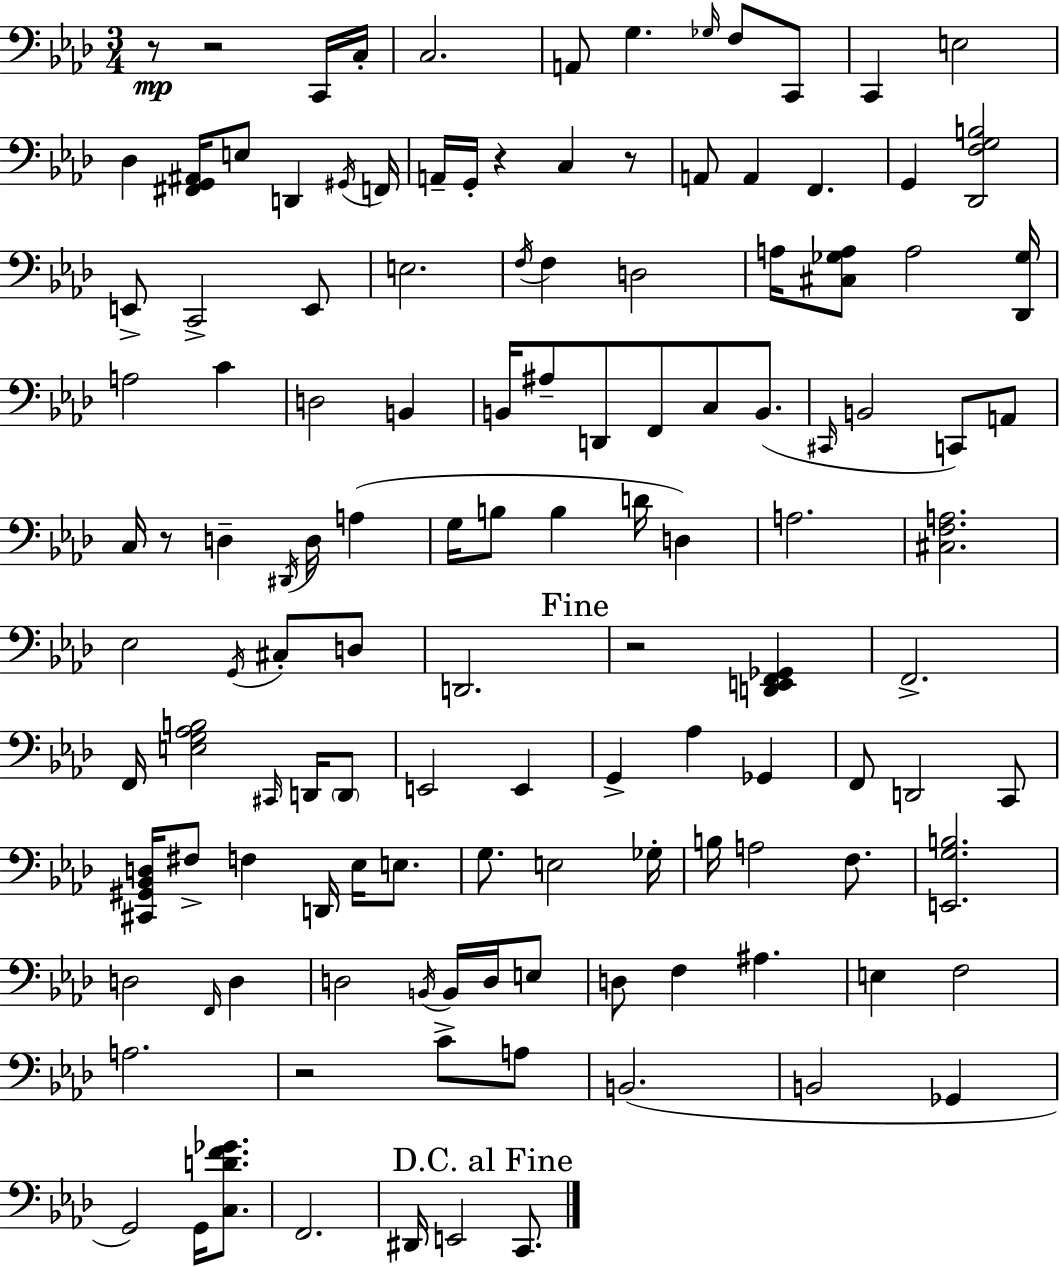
R/e R/h C2/s C3/s C3/h. A2/e G3/q. {Gb3/s} F3/e C2/e C2/q E3/h Db3/q [F#2,G2,A#2]/s E3/e D2/q {G#2/s} F2/s A2/s G2/s R/q C3/q R/e A2/e A2/q F2/q. G2/q [Db2,F3,G3,B3]/h E2/e C2/h E2/e E3/h. {F3/s} F3/q D3/h A3/s [C#3,Gb3,A3]/e A3/h [Db2,Gb3]/s A3/h C4/q D3/h B2/q B2/s A#3/e D2/e F2/e C3/e B2/e. {C#2/s} B2/h C2/e A2/e C3/s R/e D3/q {D#2/s} D3/s A3/q G3/s B3/e B3/q D4/s D3/q A3/h. [C#3,F3,A3]/h. Eb3/h {G2/s} C#3/e D3/e D2/h. R/h [D2,E2,F2,Gb2]/q F2/h. F2/s [E3,G3,Ab3,B3]/h {C#2/s} D2/s D2/e E2/h E2/q G2/q Ab3/q Gb2/q F2/e D2/h C2/e [C#2,G#2,Bb2,D3]/s F#3/e F3/q D2/s Eb3/s E3/e. G3/e. E3/h Gb3/s B3/s A3/h F3/e. [E2,G3,B3]/h. D3/h {F2/s} D3/q D3/h {B2/s} B2/s D3/s E3/e D3/e F3/q A#3/q. E3/q F3/h A3/h. R/h C4/e A3/e B2/h. B2/h Gb2/q G2/h G2/s [C3,D4,F4,Gb4]/e. F2/h. D#2/s E2/h C2/e.